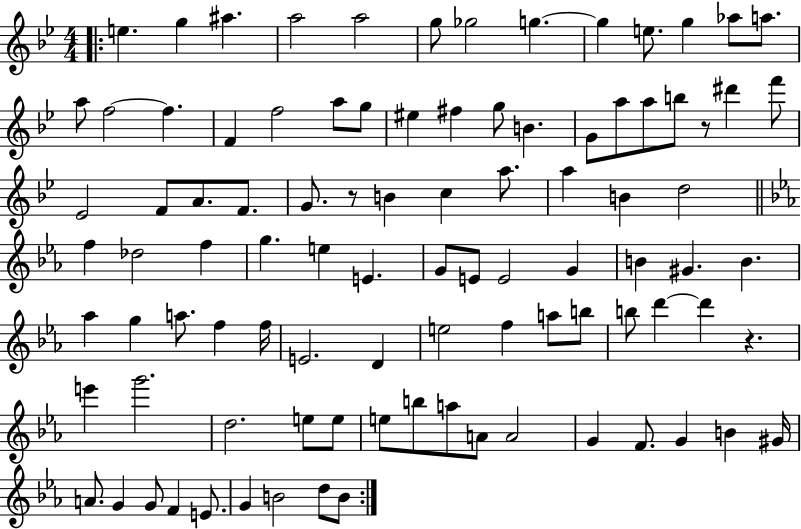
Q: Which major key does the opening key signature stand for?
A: Bb major